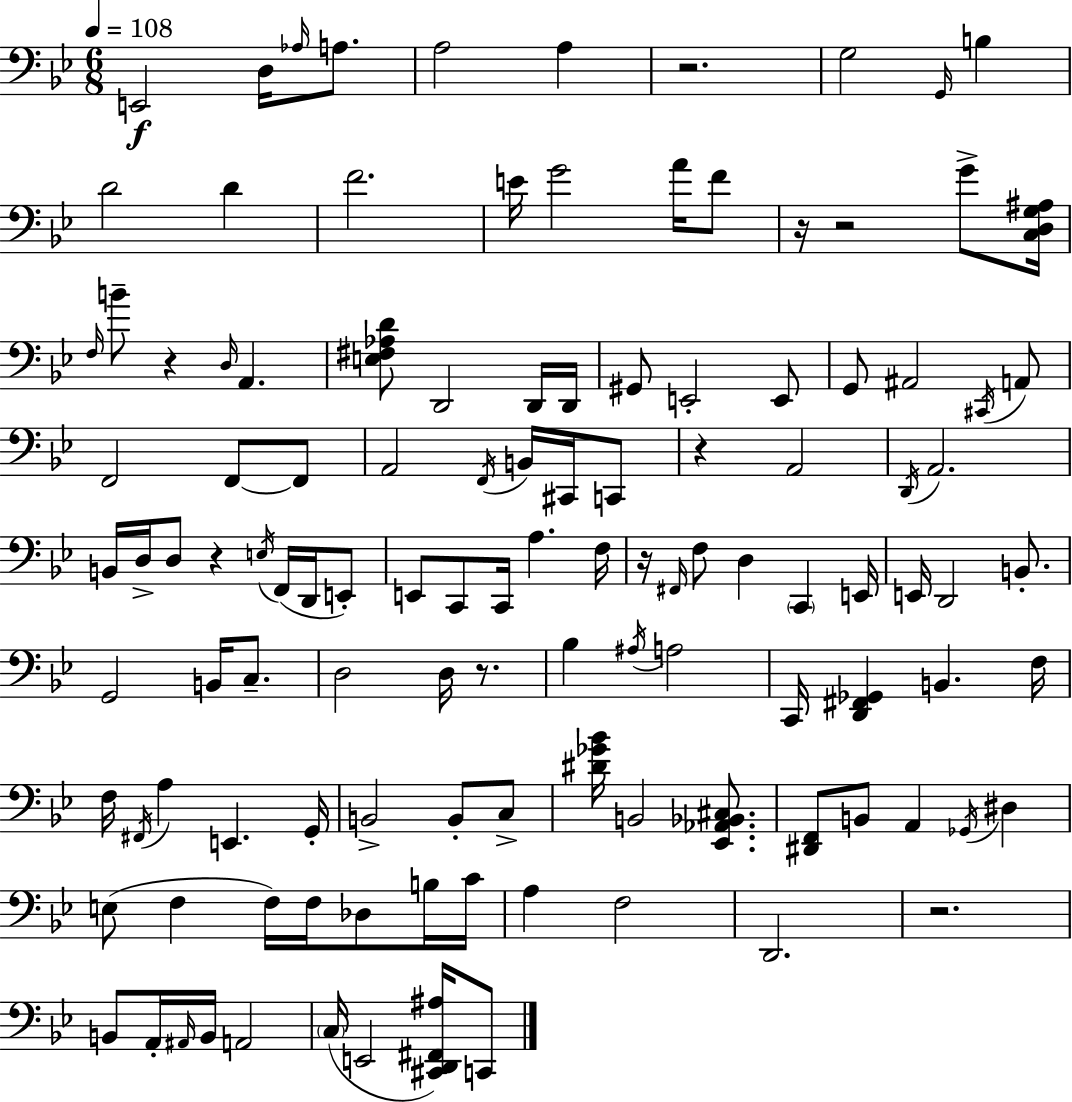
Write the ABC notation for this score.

X:1
T:
M:6/8
L:1/8
Q:1/4=108
K:Bb clef=bass
!f!=E,,4 D,/2 {_A,/2} =A,3/2 | A,4 A,2 | z6 | G,4 {G,,/2} =B,2 |
D4 D2 | F6 | =E/2 G4 A/2 F | z/2 z4 !accent!G [C,D,G,^A,]/2 |
{F,/2} !tenuto!=B z2 {D,/2} A,,3 | [=E,^F,_A,D] D,,4 D,,/2 D,,/2 | ^G,, .=E,,4 =E,, | G,, ^A,,4 {/^C,,/2} =A,, |
F,,4 F,,- F,, | A,,4 {/F,,/2} =B,,/2 ^C,,/2 =C,, | z2 A,,4 | {/D,,/2} A,,6 |
=B,,/2 !accent!D,/2 D, z2 {/=E,/2} (F,,/2 D,,/2 .=E,,) | =E,, C,, C,,/2 A,3 F,/2 | z/2 {^F,,/2} =F, D,2 C,,2 =E,,/2 | =E,,/2 D,,4 .=B,,3/2 |
G,,4 =B,,/2 !tenuto!C,3/2 | D,4 D,/2 z3/2 | B,2 {/^A,/2} =A,4 | C,,/2 [D,,^F,,_G,,]2 =B,,3 =F,/2 |
F,/2 {/^F,,/2} A,2 =E,,3 .G,,/2 | !accent!=B,,4 .=B,, !accent!C, | [^D_GB]/2 =B,,4 [E,,_A,,_B,,^C,]3/2 | [^D,,F,,] =B,, A,,2 {/_G,,/2} ^D,2 |
(=E, F,2 F,/2) F,/2 _D, =B,/2 C/2 | A,2 F,4 | D,,6 | z6 |
=B,, .A,,/2 {^A,,/2} =B,,/2 =A,,4 | (C,/2 =E,,4 [^C,,D,,^F,,^A,]/2) =C,, |]